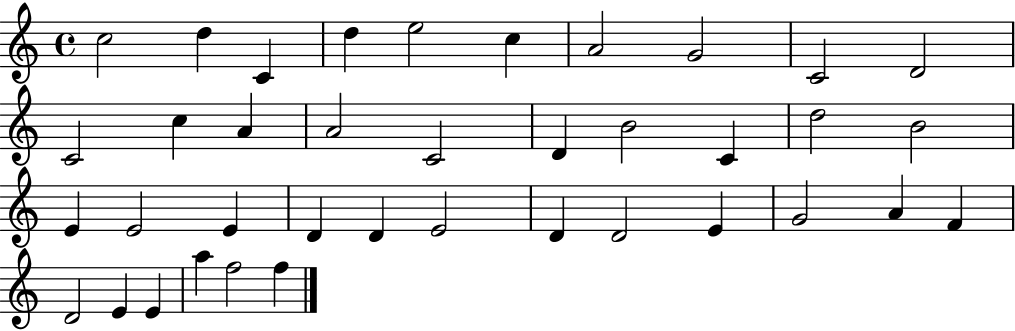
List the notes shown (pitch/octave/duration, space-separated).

C5/h D5/q C4/q D5/q E5/h C5/q A4/h G4/h C4/h D4/h C4/h C5/q A4/q A4/h C4/h D4/q B4/h C4/q D5/h B4/h E4/q E4/h E4/q D4/q D4/q E4/h D4/q D4/h E4/q G4/h A4/q F4/q D4/h E4/q E4/q A5/q F5/h F5/q